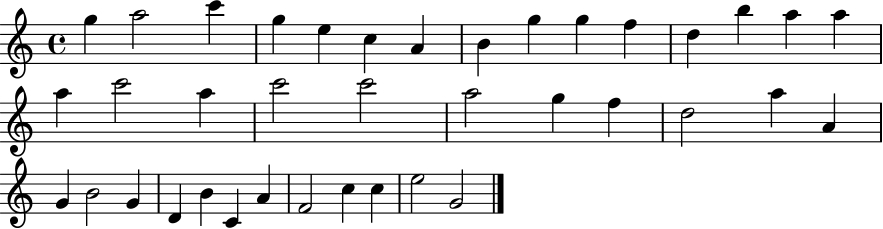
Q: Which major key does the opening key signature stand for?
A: C major